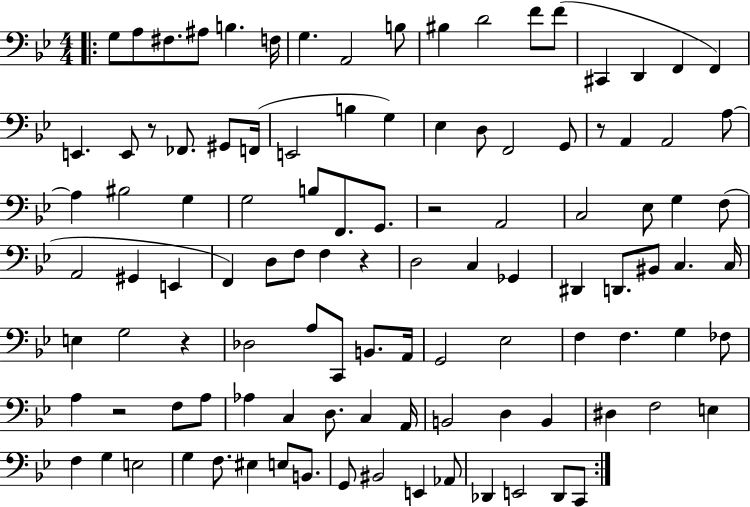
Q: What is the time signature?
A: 4/4